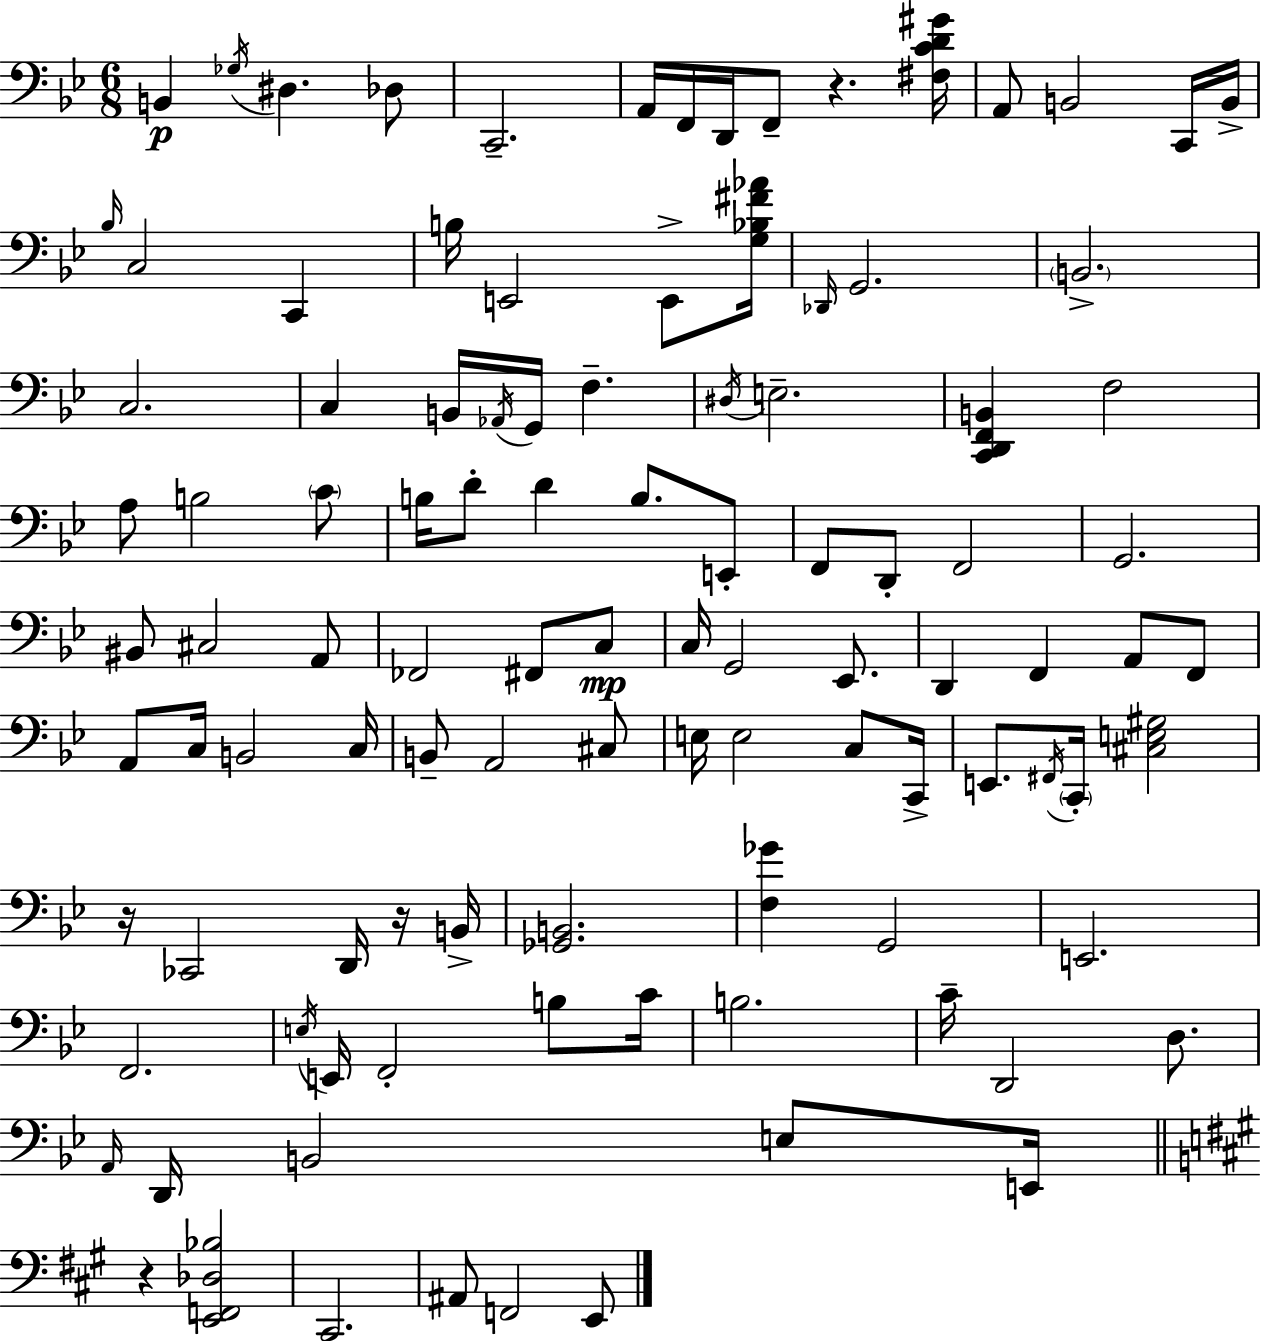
B2/q {Gb3/s} D#3/q. Db3/e C2/h. A2/s F2/s D2/s F2/e R/q. [F#3,C4,D4,G#4]/s A2/e B2/h C2/s B2/s {Bb3/s} C3/h C2/q B3/s E2/h E2/e [G3,Bb3,F#4,Ab4]/s {Db2/s} G2/h. B2/h. C3/h. C3/q B2/s {Ab2/s} G2/s F3/q. {D#3/s} E3/h. [C2,D2,F2,B2]/q F3/h A3/e B3/h C4/e B3/s D4/e D4/q B3/e. E2/e F2/e D2/e F2/h G2/h. B#2/e C#3/h A2/e Fb2/h F#2/e C3/e C3/s G2/h Eb2/e. D2/q F2/q A2/e F2/e A2/e C3/s B2/h C3/s B2/e A2/h C#3/e E3/s E3/h C3/e C2/s E2/e. {F#2/s} C2/s [C#3,E3,G#3]/h R/s Cb2/h D2/s R/s B2/s [Gb2,B2]/h. [F3,Gb4]/q G2/h E2/h. F2/h. {E3/s} E2/s F2/h B3/e C4/s B3/h. C4/s D2/h D3/e. {A2/s} D2/s B2/h E3/e E2/s R/q [E2,F2,Db3,Bb3]/h C#2/h. A#2/e F2/h E2/e